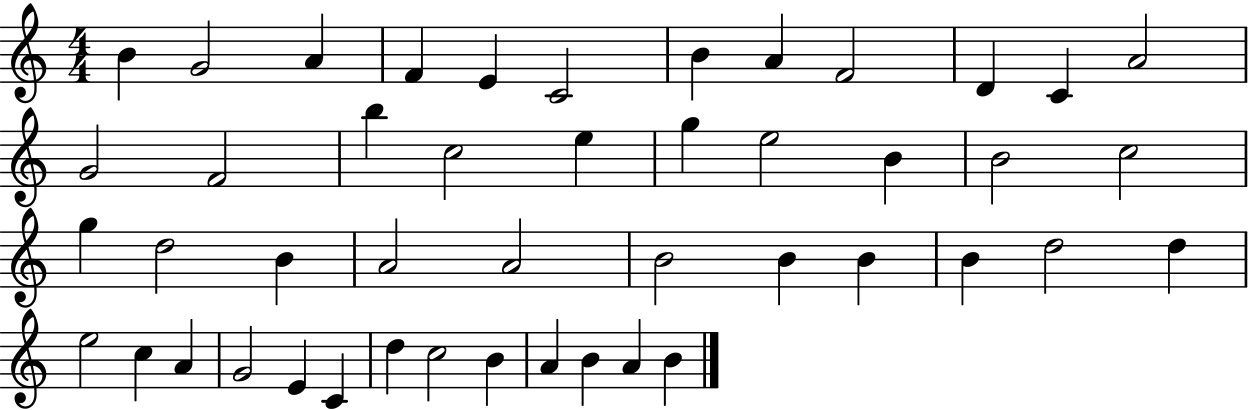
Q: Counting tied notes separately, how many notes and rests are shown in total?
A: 46